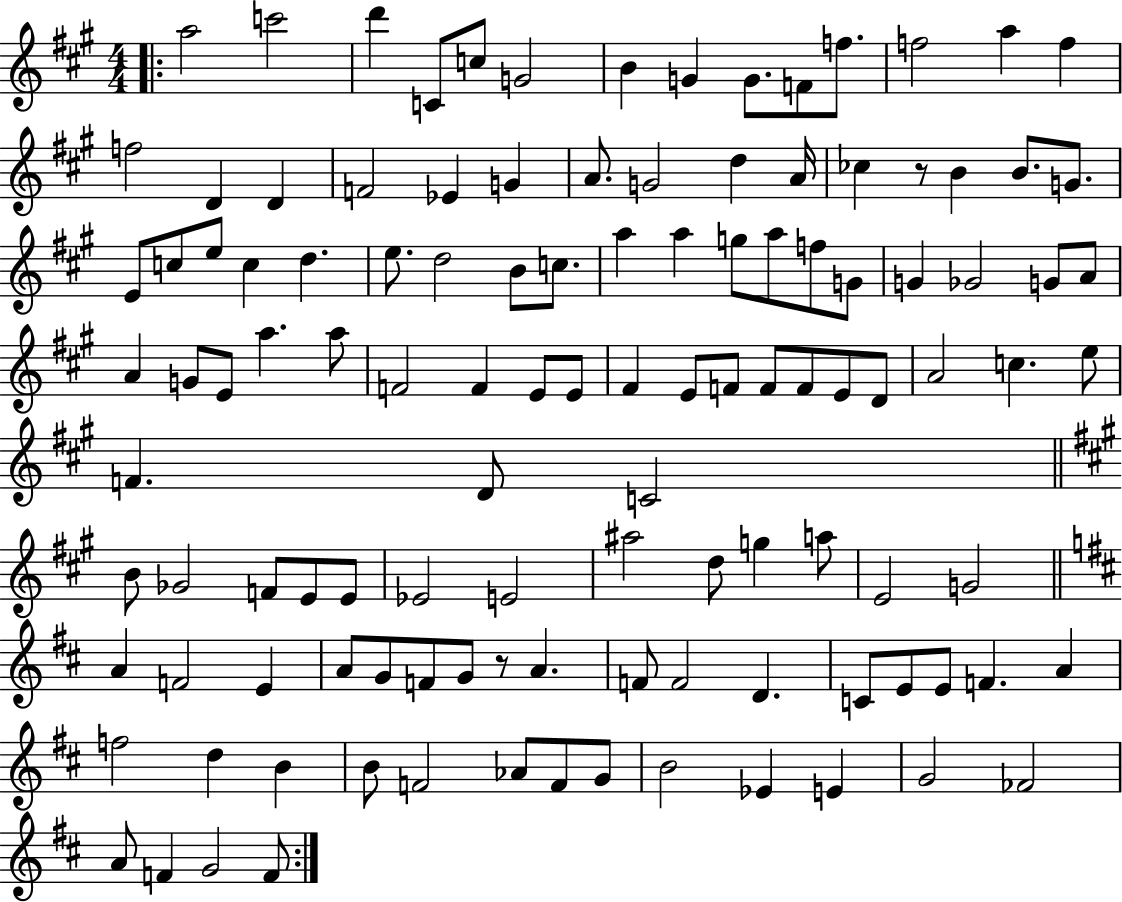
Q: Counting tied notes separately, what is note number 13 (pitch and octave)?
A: A5